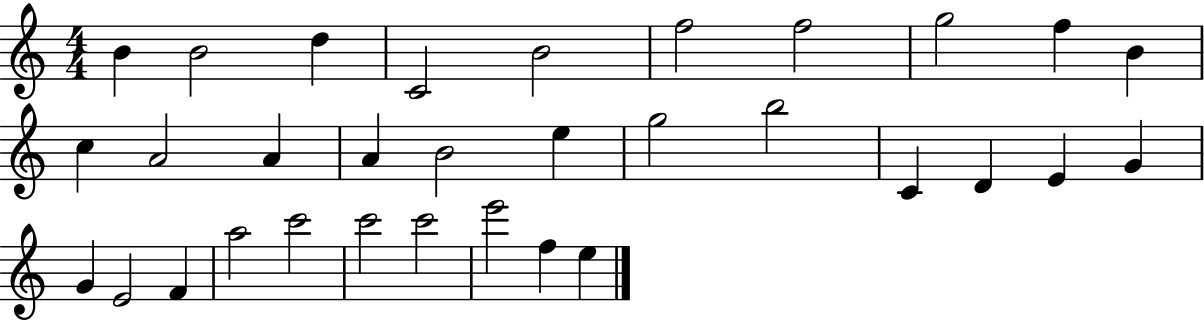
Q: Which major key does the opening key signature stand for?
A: C major